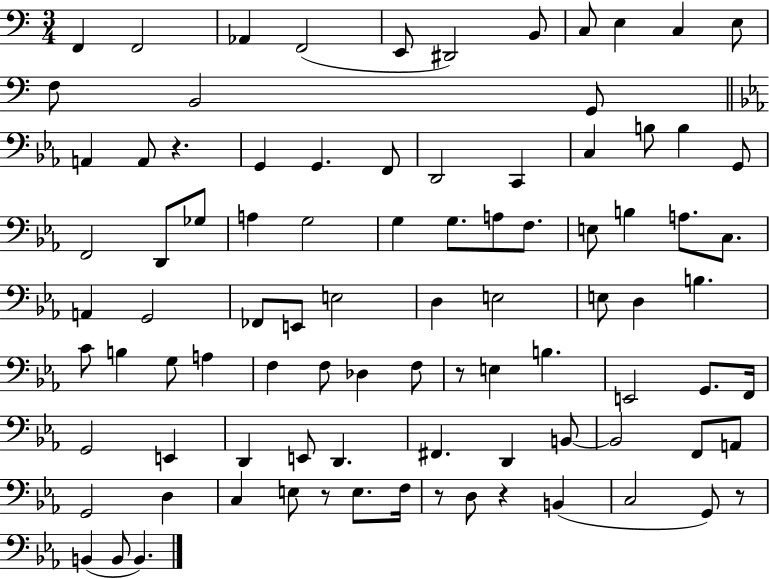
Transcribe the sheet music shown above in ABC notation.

X:1
T:
M:3/4
L:1/8
K:C clef=bass
F,,2 F,,4 | _A,,2 (F,,4 | E,, ^D,,4) B,, | C, E,2 C,2 E, |
F, B,,4 G,, ||
K:Eb clef=bass
=A,,2 =A,, z3 | G,,2 G,,3 F,, | D,,4 C,,2 | C,2 =B, =B,2 G,, |
F,,4 D,, _G, | =A,2 G,4 | G,2 G,3/2 =A, F,3/2 | =E, =B,2 =A,3/2 C,3/2 |
=A,,2 G,,4 | _F,, =E,, =E,4 | D,2 =E,4 | =E, D,2 =B,3 |
C =B,2 G, =A,2 | F,2 F, _D,2 F, | z =E,2 =B,3 | =E,,4 G,,3/2 F,,/2 |
G,,4 =E,,2 | D,,2 =E,, D,,3 | ^F,,3 D,,2 =B,,- | =B,,4 F,, =A,, |
G,,4 D,2 | C,2 =E, z =E,3/2 F,/2 | z D, z2 (=B,,2 | C,4 G,,) z |
(=B,,2 =B,, =B,,3) |]